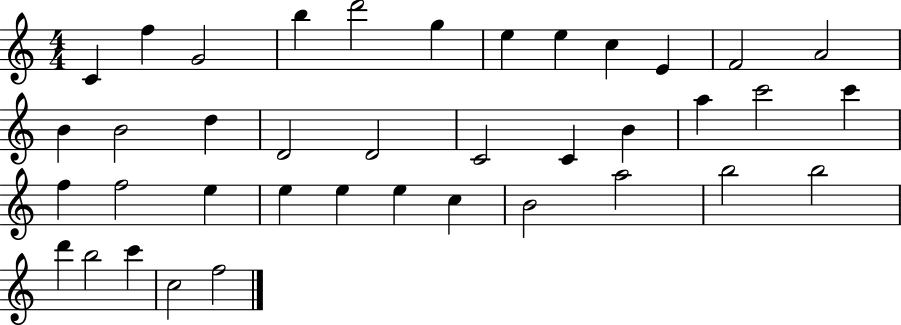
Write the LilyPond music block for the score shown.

{
  \clef treble
  \numericTimeSignature
  \time 4/4
  \key c \major
  c'4 f''4 g'2 | b''4 d'''2 g''4 | e''4 e''4 c''4 e'4 | f'2 a'2 | \break b'4 b'2 d''4 | d'2 d'2 | c'2 c'4 b'4 | a''4 c'''2 c'''4 | \break f''4 f''2 e''4 | e''4 e''4 e''4 c''4 | b'2 a''2 | b''2 b''2 | \break d'''4 b''2 c'''4 | c''2 f''2 | \bar "|."
}